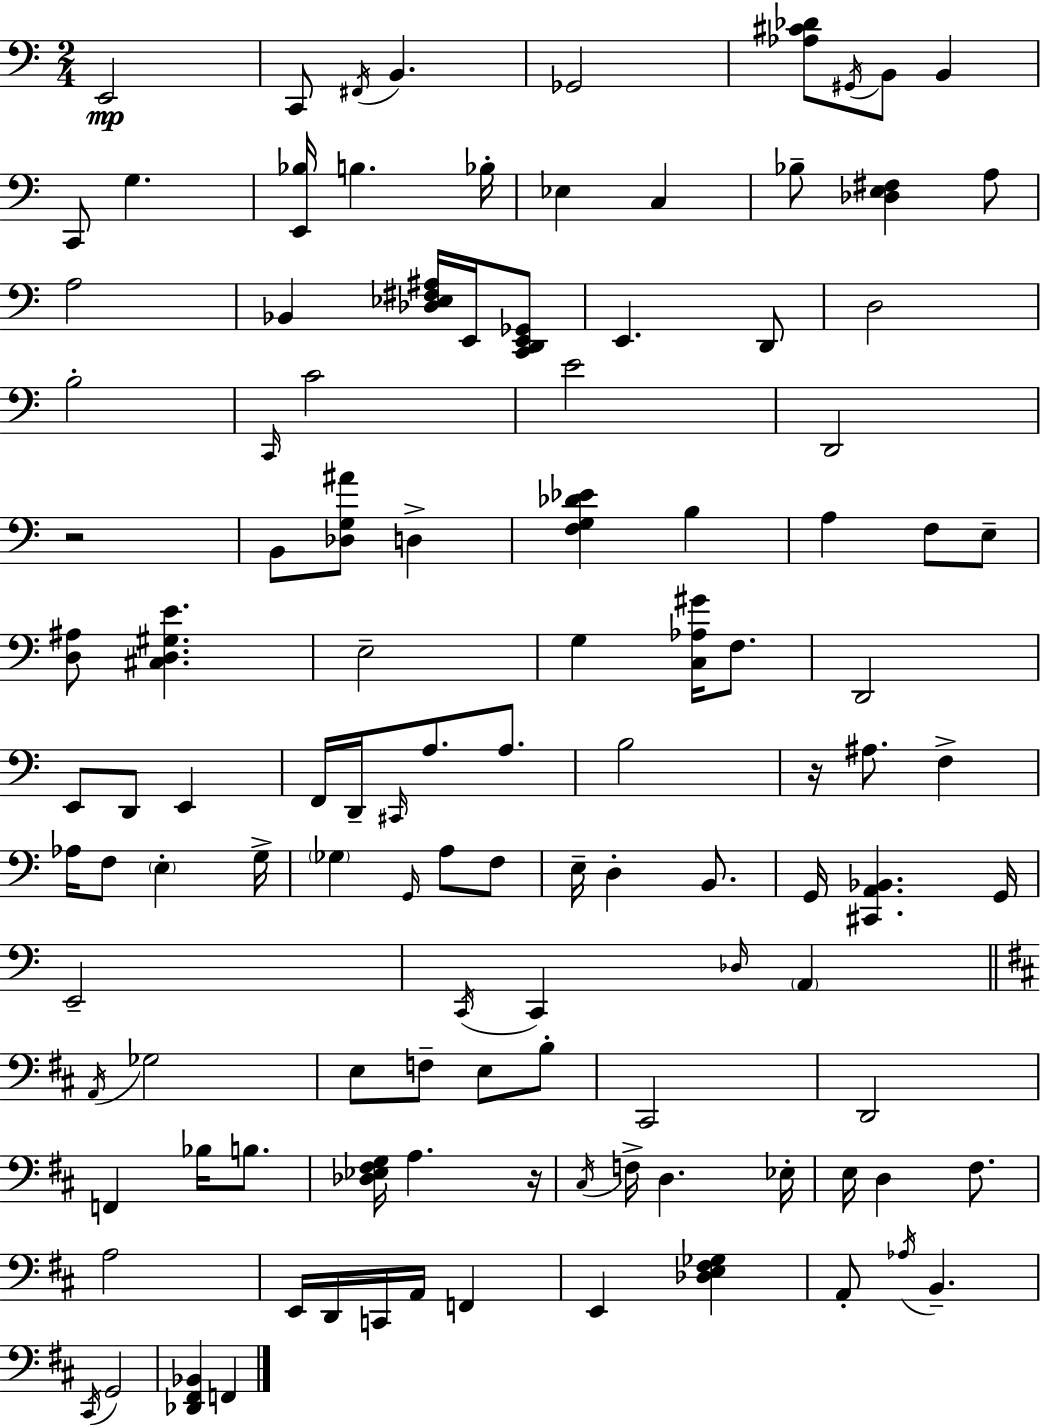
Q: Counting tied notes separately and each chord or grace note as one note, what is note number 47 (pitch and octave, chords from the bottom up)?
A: D2